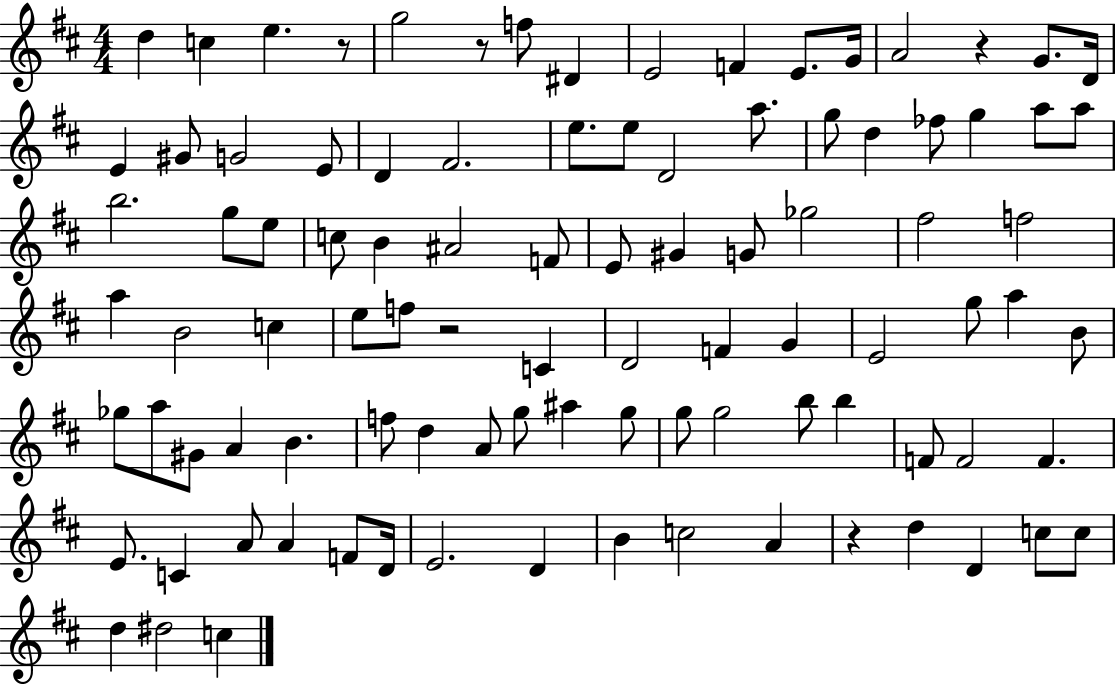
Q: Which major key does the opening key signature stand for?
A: D major